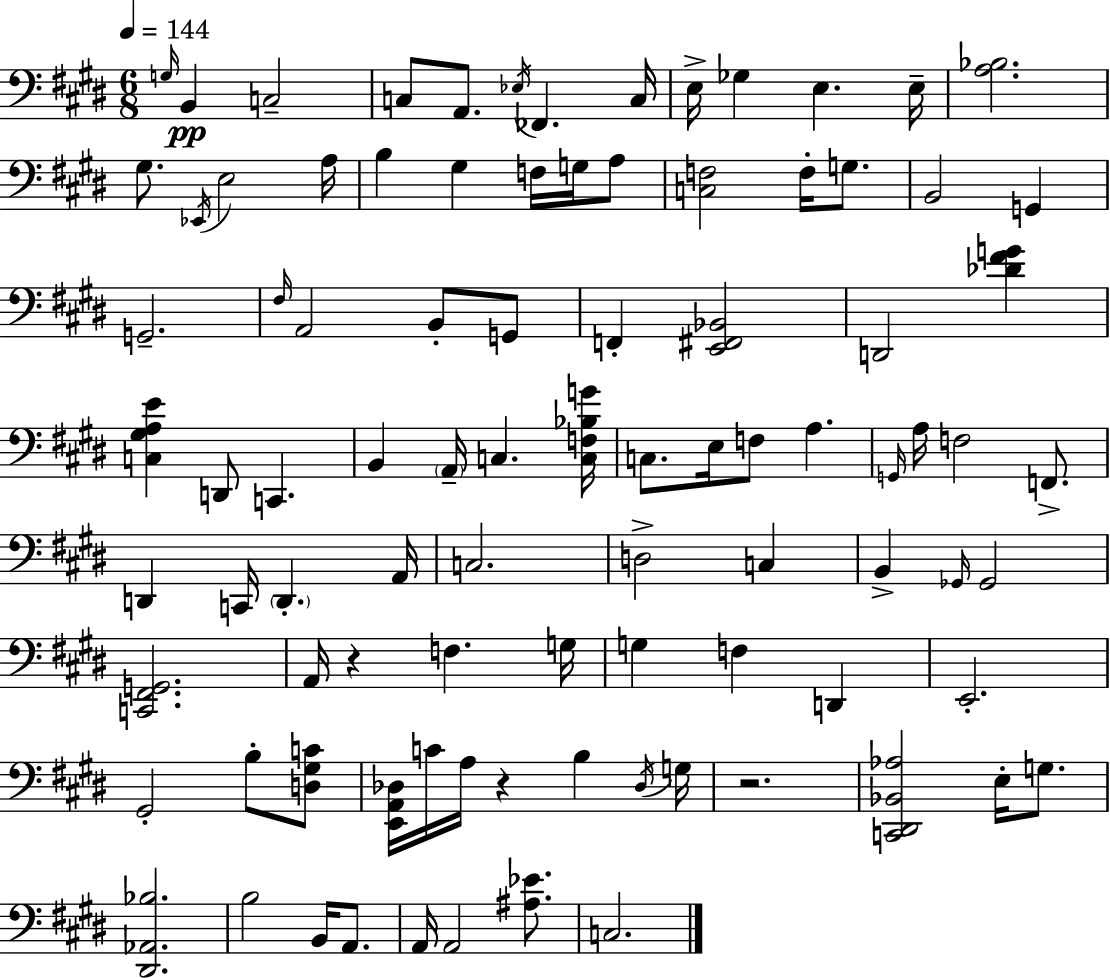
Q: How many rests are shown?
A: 3